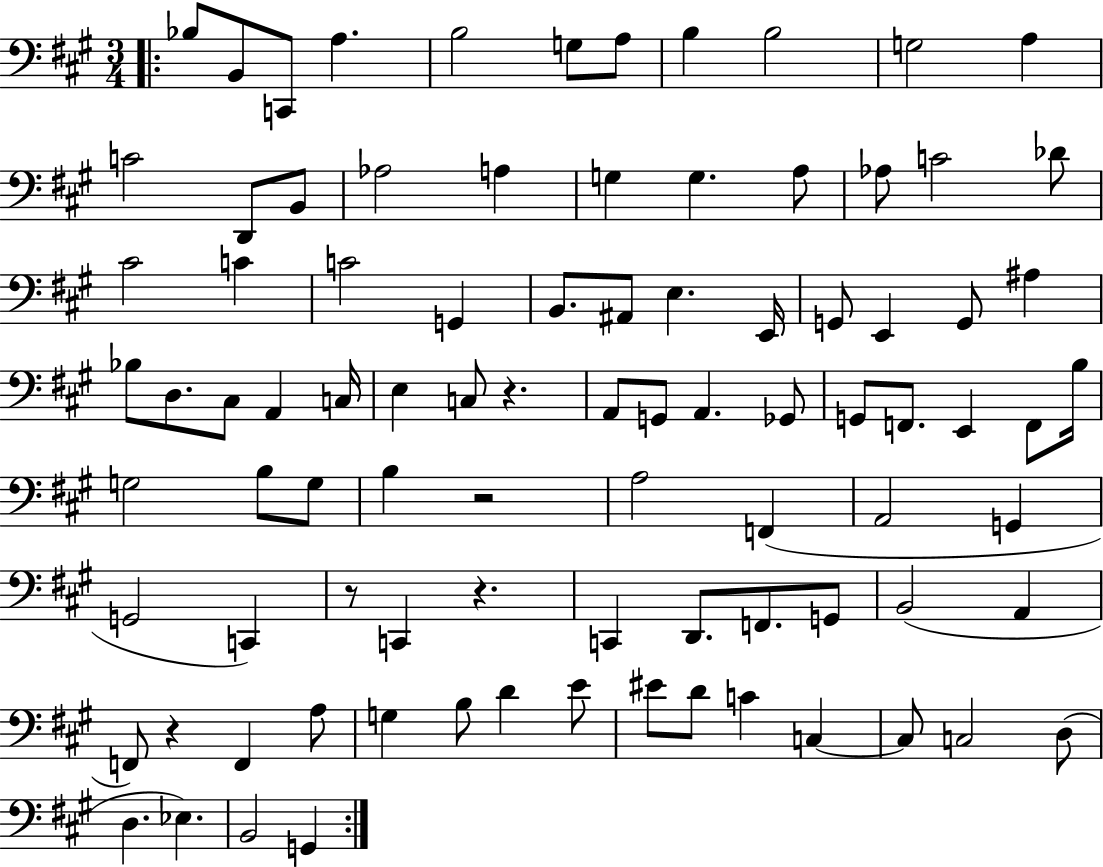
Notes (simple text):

Bb3/e B2/e C2/e A3/q. B3/h G3/e A3/e B3/q B3/h G3/h A3/q C4/h D2/e B2/e Ab3/h A3/q G3/q G3/q. A3/e Ab3/e C4/h Db4/e C#4/h C4/q C4/h G2/q B2/e. A#2/e E3/q. E2/s G2/e E2/q G2/e A#3/q Bb3/e D3/e. C#3/e A2/q C3/s E3/q C3/e R/q. A2/e G2/e A2/q. Gb2/e G2/e F2/e. E2/q F2/e B3/s G3/h B3/e G3/e B3/q R/h A3/h F2/q A2/h G2/q G2/h C2/q R/e C2/q R/q. C2/q D2/e. F2/e. G2/e B2/h A2/q F2/e R/q F2/q A3/e G3/q B3/e D4/q E4/e E#4/e D4/e C4/q C3/q C3/e C3/h D3/e D3/q. Eb3/q. B2/h G2/q